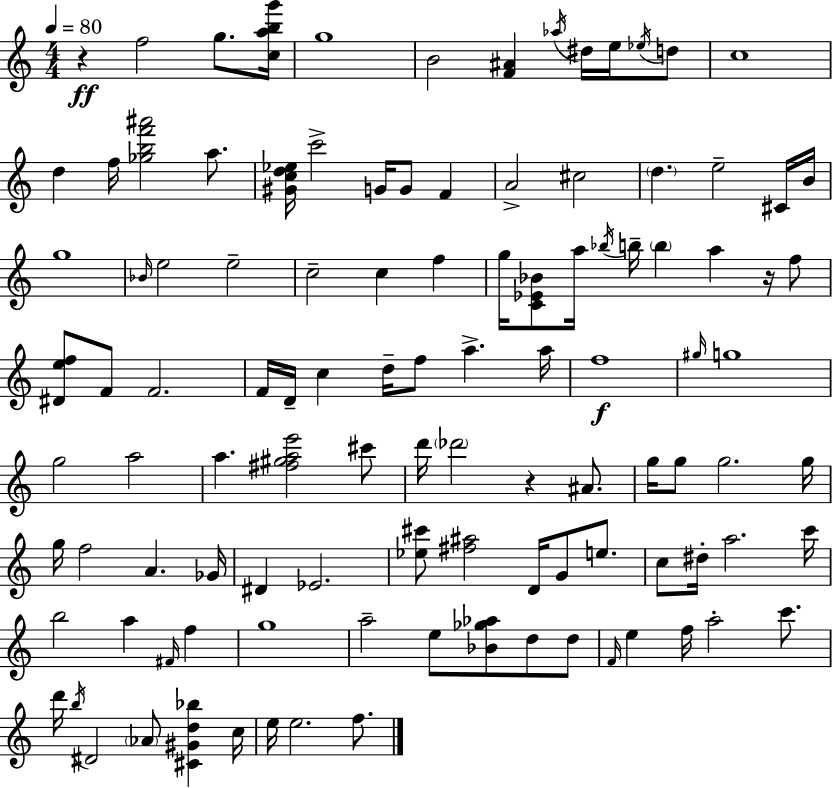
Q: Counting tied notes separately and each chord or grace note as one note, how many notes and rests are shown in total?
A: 109